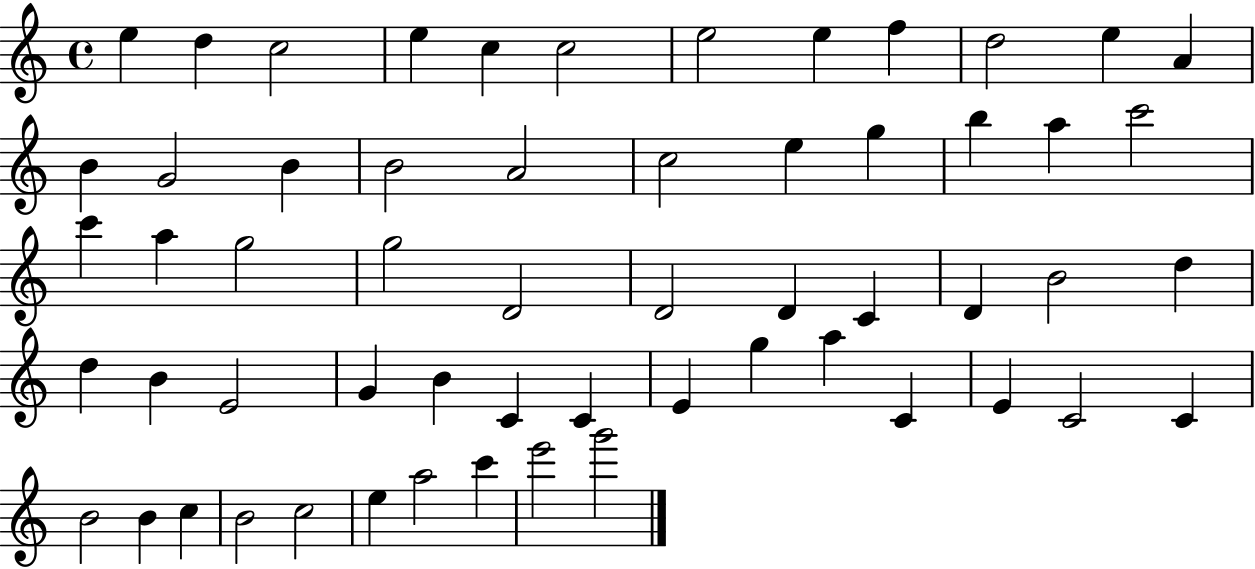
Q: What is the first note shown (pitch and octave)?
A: E5